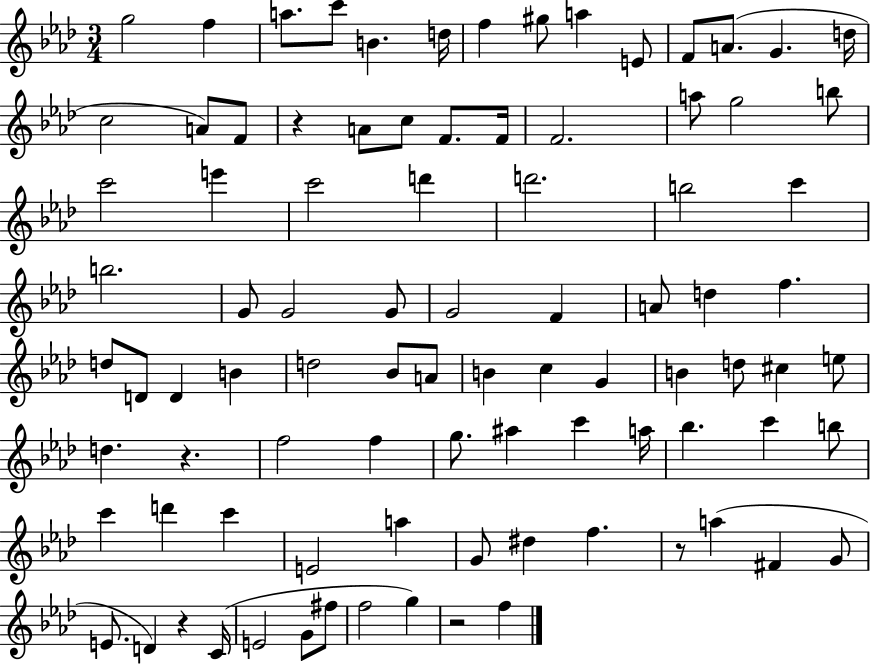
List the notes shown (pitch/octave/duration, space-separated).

G5/h F5/q A5/e. C6/e B4/q. D5/s F5/q G#5/e A5/q E4/e F4/e A4/e. G4/q. D5/s C5/h A4/e F4/e R/q A4/e C5/e F4/e. F4/s F4/h. A5/e G5/h B5/e C6/h E6/q C6/h D6/q D6/h. B5/h C6/q B5/h. G4/e G4/h G4/e G4/h F4/q A4/e D5/q F5/q. D5/e D4/e D4/q B4/q D5/h Bb4/e A4/e B4/q C5/q G4/q B4/q D5/e C#5/q E5/e D5/q. R/q. F5/h F5/q G5/e. A#5/q C6/q A5/s Bb5/q. C6/q B5/e C6/q D6/q C6/q E4/h A5/q G4/e D#5/q F5/q. R/e A5/q F#4/q G4/e E4/e. D4/q R/q C4/s E4/h G4/e F#5/e F5/h G5/q R/h F5/q